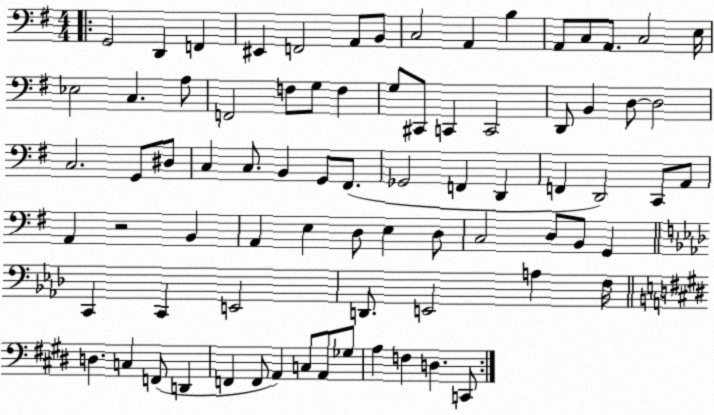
X:1
T:
M:4/4
L:1/8
K:G clef=bass
|: G,,4 D,,2 =F,,2 | ^E,,2 =F,,4 A,, B,, | C,4 A,,2 B,2 | A,, C, A,,3/2 C,4 E,/2 |
_E,4 C,3 A, | =F,,4 =F, G, =F,2 | G, ^C,, =C,,2 =C,,4 | D,, B,,2 D,- D,4 |
C,6 G,, ^D, | C,2 C,3/2 B,,2 G,, (F,,3/2 | _G,,4 =F,,2 D,,2 | =F,,2 D,,4) C,, A,, |
A,,2 z4 B,,2 | A,,2 E,2 D, E,2 D, | C,4 D, B,, G,,2 ||
K:Ab clef=bass
C,,2 C,,2 =E,,4 | =D,,3/2 =E,,4 =A,2 F,/2 ||
K:E clef=bass
=D,3 =C,2 (=F,, =D,,2 | =F,,2 =F,, A,,2) =C, A,, _G, | A,2 =F,2 =D,3 =C,, :|